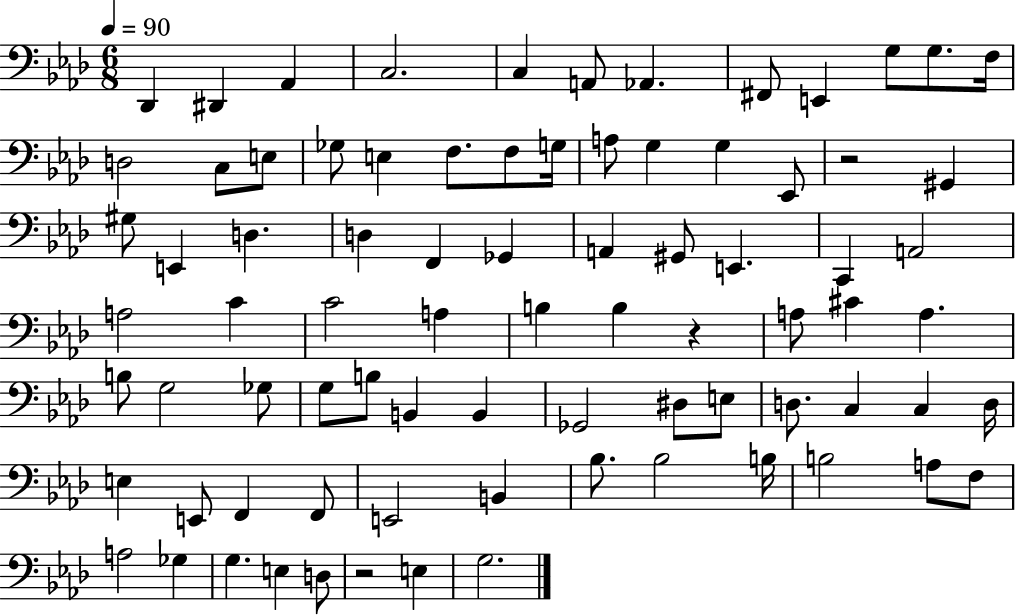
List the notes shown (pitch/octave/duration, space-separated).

Db2/q D#2/q Ab2/q C3/h. C3/q A2/e Ab2/q. F#2/e E2/q G3/e G3/e. F3/s D3/h C3/e E3/e Gb3/e E3/q F3/e. F3/e G3/s A3/e G3/q G3/q Eb2/e R/h G#2/q G#3/e E2/q D3/q. D3/q F2/q Gb2/q A2/q G#2/e E2/q. C2/q A2/h A3/h C4/q C4/h A3/q B3/q B3/q R/q A3/e C#4/q A3/q. B3/e G3/h Gb3/e G3/e B3/e B2/q B2/q Gb2/h D#3/e E3/e D3/e. C3/q C3/q D3/s E3/q E2/e F2/q F2/e E2/h B2/q Bb3/e. Bb3/h B3/s B3/h A3/e F3/e A3/h Gb3/q G3/q. E3/q D3/e R/h E3/q G3/h.